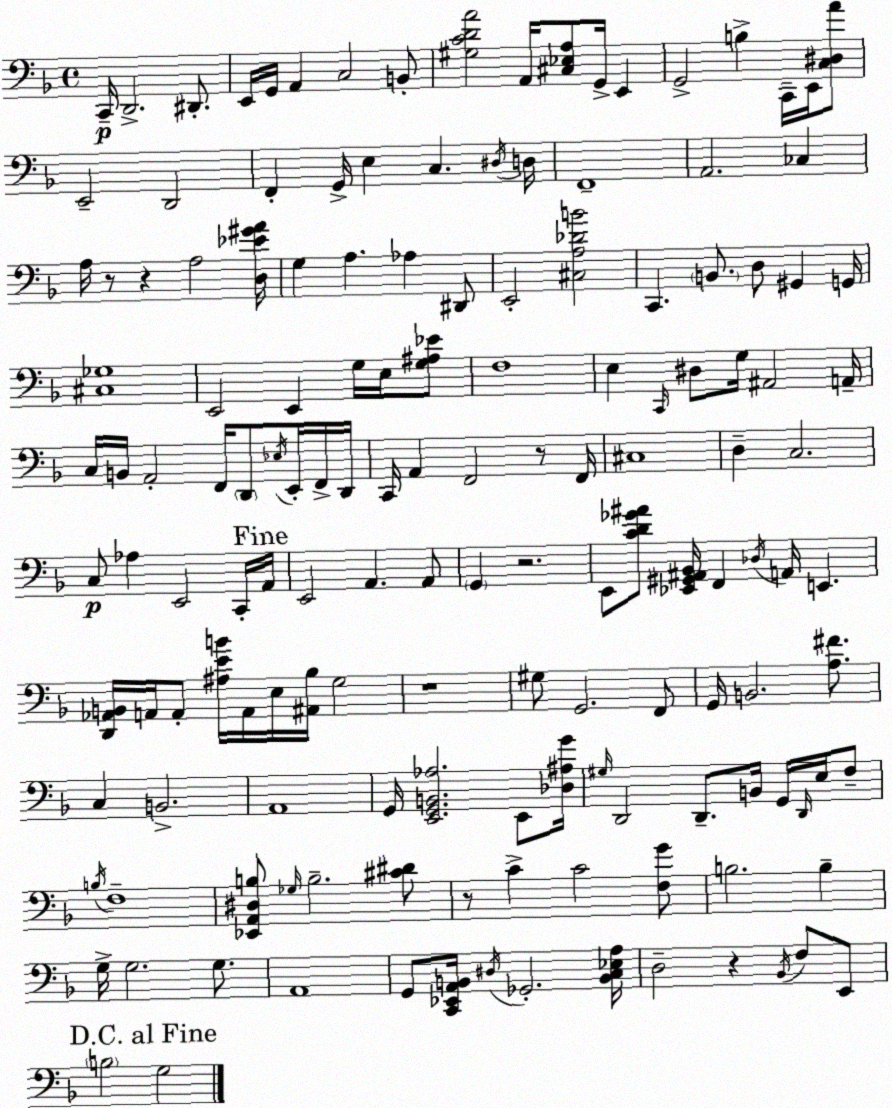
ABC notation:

X:1
T:
M:C
L:1/8
K:Dm clef=bass
!p!!tenuto!C,,/2 !accent!D,,6 .^D,,3/2 | E,,/2 G,,/2 A,,2 C,4 .=B,, | [^G,CDA]4 A,,/2 [^C,_E,A,] !accent!=G,,/2 =E,,2 | !accent!G,,4 !accent!=B,2 !tenuto!C,,/2 E,,/2 [C,^D,A] |
!tenuto!E,,4 D,,4 | .F,,2 !accent!G,,/2 E,2 C,3 {/^D,/2} =D,/2 | !tenuto!F,,8 | A,,6 _C,2 |
A,/2 z z2 A,4 [D,_E^GA]/2 | G,2 A,3 _A,2 ^D,, | .E,,4 [^C,A,_D=B]4 | C,,3 =B,,3/2 D, ^G,,2 =G,,/2 |
[^C,_G,]8 | E,,4 E,,2 G,/2 E,/2 [G,^A,_E] | F,8 | E,2 {C,,/2} ^D, G,/2 ^A,,4 !tenuto!=A,,/2 |
C,/2 =B,,/2 .A,,4 F,,/2 D,, {/_E,/2} .=E,,/2 !accent!F,,/2 D,,/2 | C,,/2 A,,2 F,,4 z F,,/2 | ^C,8 | !tenuto!D,2 C,6 |
!p!C, _A,2 E,,4 .C,,/2 =A,,/2 "^Fine"| E,,4 A,,3 A,, | G,,2 z6 | E,, [CD_G^A] [_E,,^G,,^A,,B,,]/2 F,,2 {/_D,/2} =A,,/2 =E,,3 |
[D,,_A,,=B,,]/2 =A,,/2 .=A,, [^A,E=B]/2 =A,,/2 E,/2 [^A,,_B,]/2 G,4 | z8 | ^G, =G,,6 F,, | G,,/2 =B,,6 [A,^F]3/2 |
C,2 !accent!=B,,6 | A,,8 | G,,/2 [E,,G,,=B,,_A,]6 E,, [_D,^A,G]/2 | {^G,/2} D,,4 !tenuto!D,,3/2 =B,,/2 =G,,/2 {D,,/2} E,/2 !tenuto!F, |
{/=B,/2} !tenuto!F,8 | [_E,,A,,^D,=B,] {_G,/2} !tenuto!=B,6 [^C^D] | z !accent!C2 C4 [F,G] | =B,6 !tenuto!=B,2 |
!accent!G,/2 G,6 G,3/2 | A,,8 | G,, [C,,_E,,A,,=B,,]/2 {/^D,/2} ._G,,6 [=B,,C,_E,A,]/2 | !tenuto!D,4 z2 {/B,,/2} F, E,, |
=B,4 G,4 "^D.C. al Fine"|]